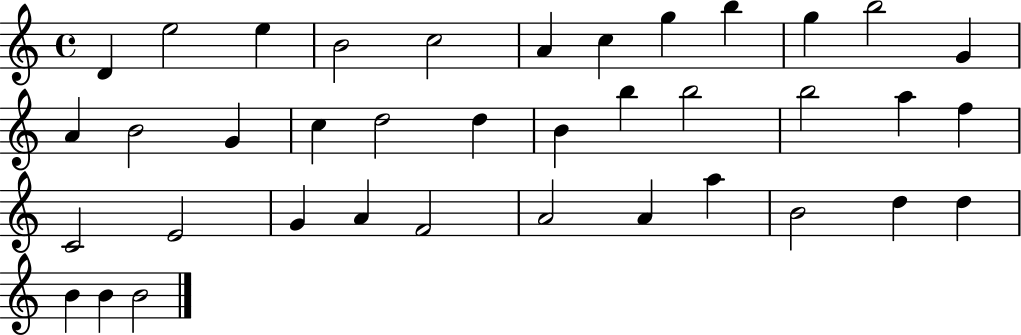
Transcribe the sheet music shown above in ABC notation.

X:1
T:
M:C
L:1/8
K:C
D2 e4 e2 | B4 c4 | A2 c2 g2 b2 | g2 b4 G2 |
A2 B4 G2 | c2 d4 d2 | B2 b2 b4 | b4 a2 f2 |
C4 E4 | G2 A2 F4 | A4 A2 a2 | B4 d2 d2 |
B2 B2 B4 |]